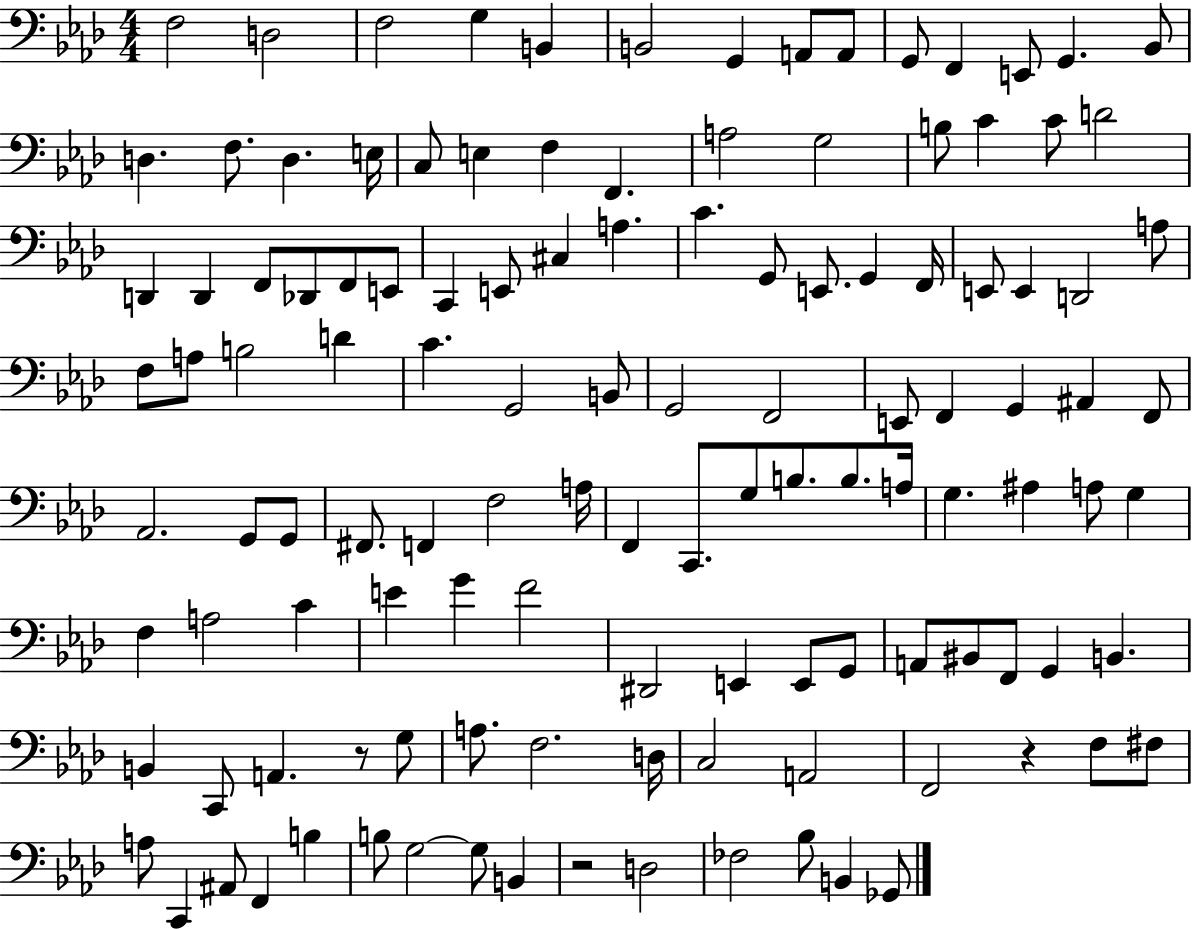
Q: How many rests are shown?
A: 3